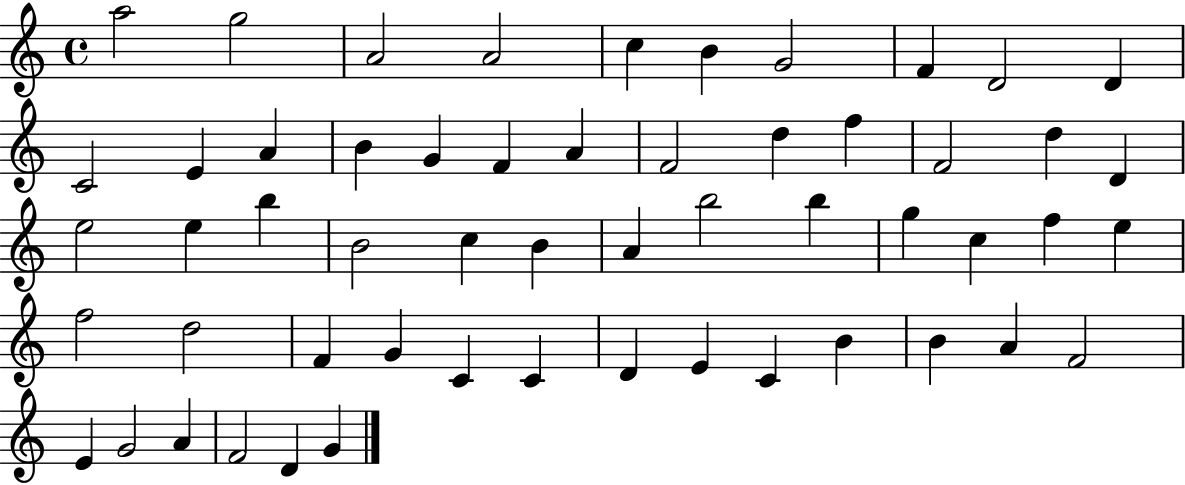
A5/h G5/h A4/h A4/h C5/q B4/q G4/h F4/q D4/h D4/q C4/h E4/q A4/q B4/q G4/q F4/q A4/q F4/h D5/q F5/q F4/h D5/q D4/q E5/h E5/q B5/q B4/h C5/q B4/q A4/q B5/h B5/q G5/q C5/q F5/q E5/q F5/h D5/h F4/q G4/q C4/q C4/q D4/q E4/q C4/q B4/q B4/q A4/q F4/h E4/q G4/h A4/q F4/h D4/q G4/q